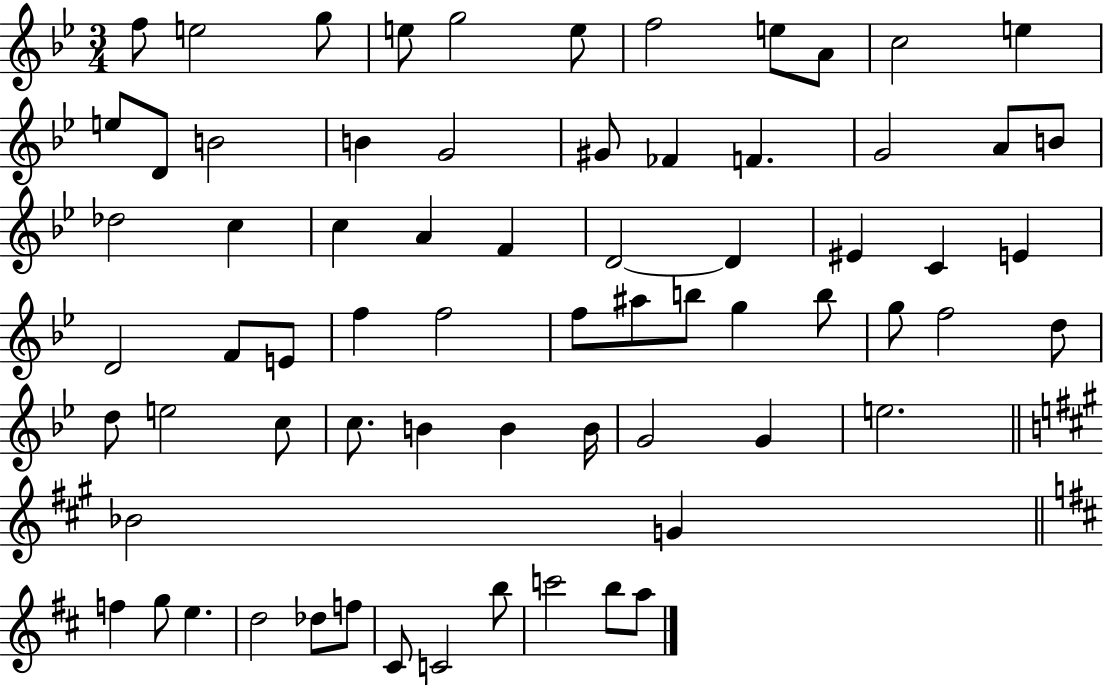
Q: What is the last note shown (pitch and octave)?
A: A5